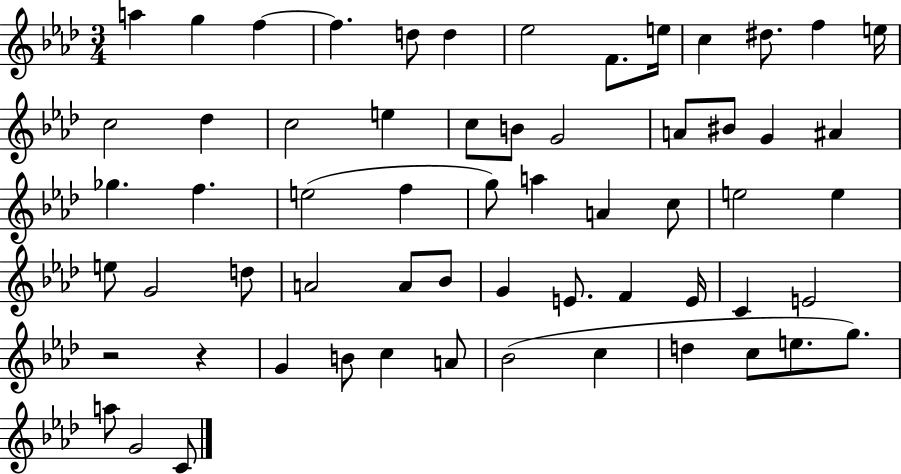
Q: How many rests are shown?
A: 2